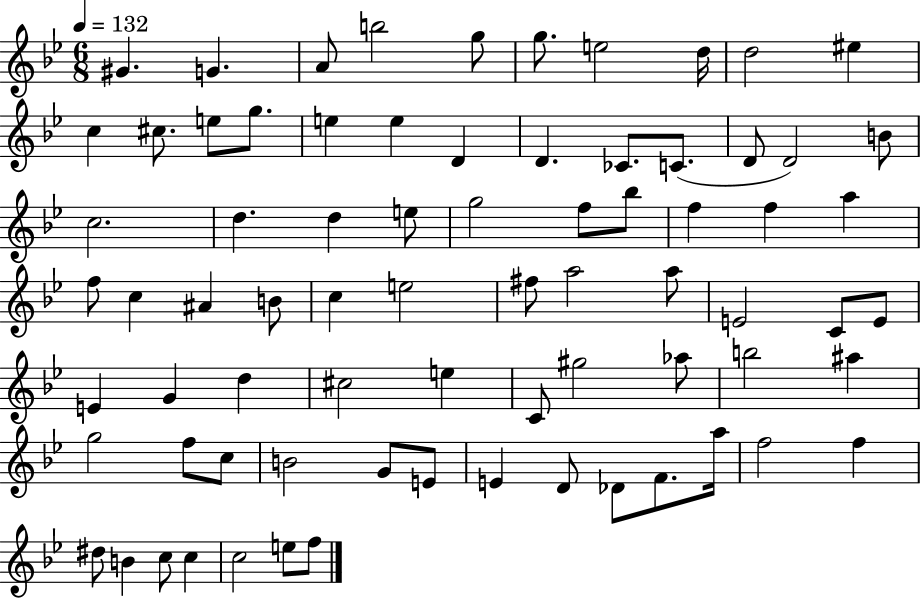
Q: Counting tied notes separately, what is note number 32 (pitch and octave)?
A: F5